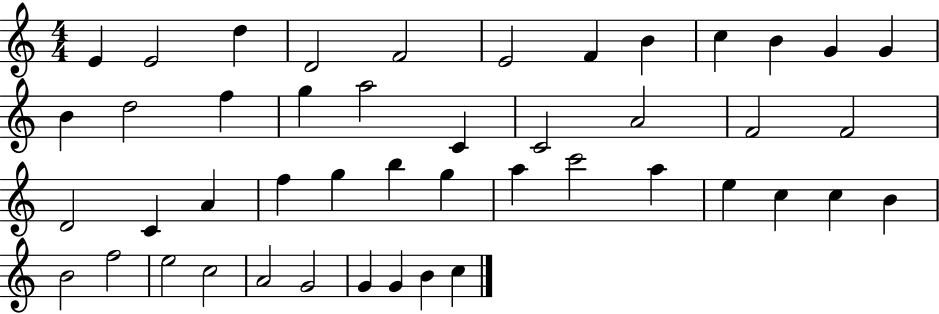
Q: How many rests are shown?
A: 0